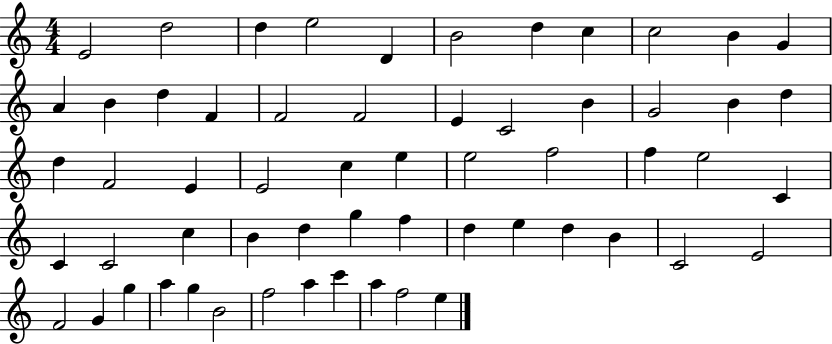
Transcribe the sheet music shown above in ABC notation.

X:1
T:
M:4/4
L:1/8
K:C
E4 d4 | d2 e4 D2 | B4 d2 c2 | c4 B2 G2 |
A2 B2 d2 F2 | F4 F4 | E2 C4 B2 | G4 B2 d2 |
d2 F4 E2 | E4 c2 e2 | e4 f4 | f2 e4 C2 |
C2 C4 c2 | B2 d2 g2 f2 | d2 e2 d2 B2 | C4 E4 |
F4 G2 g2 | a2 g2 B4 | f4 a2 c'2 | a2 f4 e2 |]